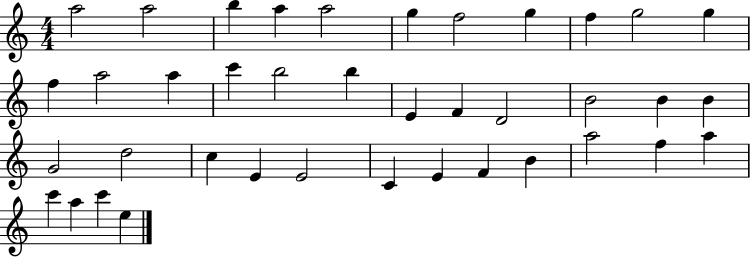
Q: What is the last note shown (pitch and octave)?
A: E5